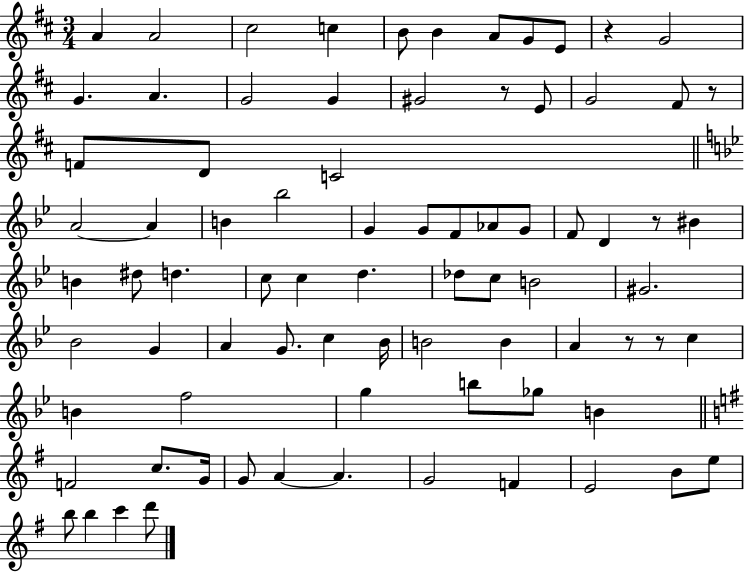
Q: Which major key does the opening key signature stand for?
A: D major